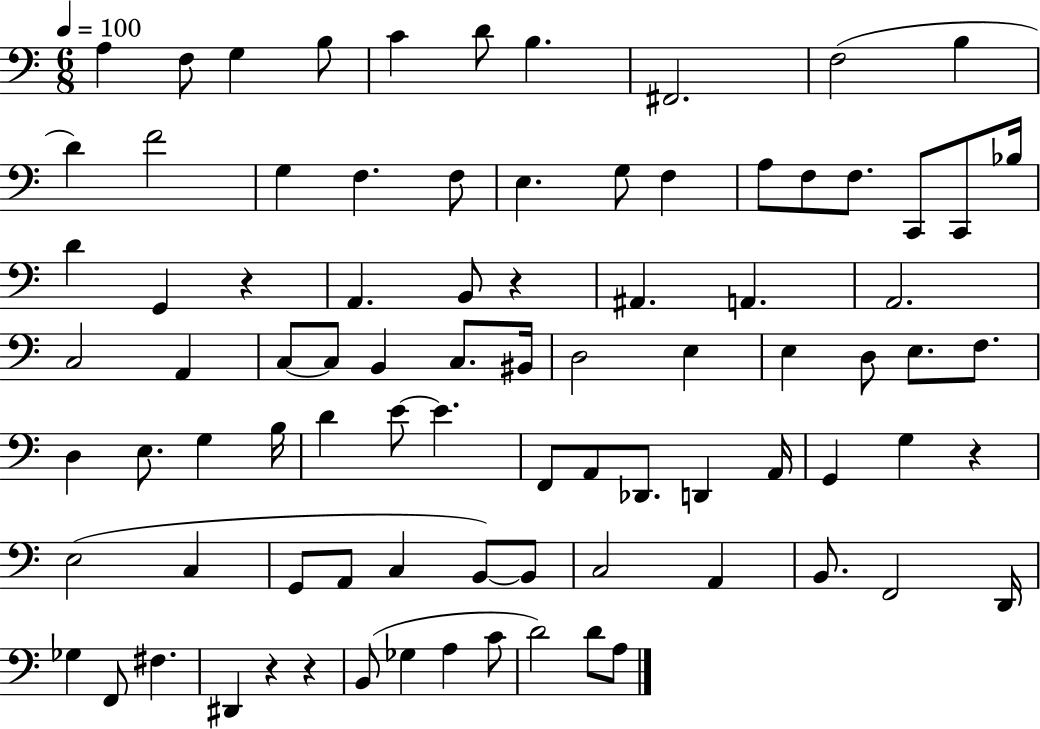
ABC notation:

X:1
T:
M:6/8
L:1/8
Q:1/4=100
K:C clef=bass
A,2 F, G,2 B, | C2 D B,3 | ^F,,6 | (F,4 B,2 |
D2) F4 | G,2 F,3 F, | E,3 G, F,2 | A, F, F,3/2 C,, C,, _B,/2 |
D2 G,,2 z2 | A,,3 B,, z2 | ^A,,3 =A,,3 | A,,6 |
C,4 A,,2 | C,- C, B,,2 C,3/2 ^B,,/2 | D,4 E,2 | E,2 D, E,3/2 F,3/2 |
D,2 E,3/2 G,2 B,/2 | D2 E- E3 | F,, A,, _D,,3/2 =D,,2 A,,/2 | G,,2 G,2 z2 |
(E,4 C,2 | G,, A,, C,2 B,,-) B,, | C,4 A,,2 | B,,3/2 F,,4 D,,/2 |
_G,2 F,, ^F,3 | ^D,,2 z2 z2 | (B,, _G,2 A,2 C | D4) D A, |]